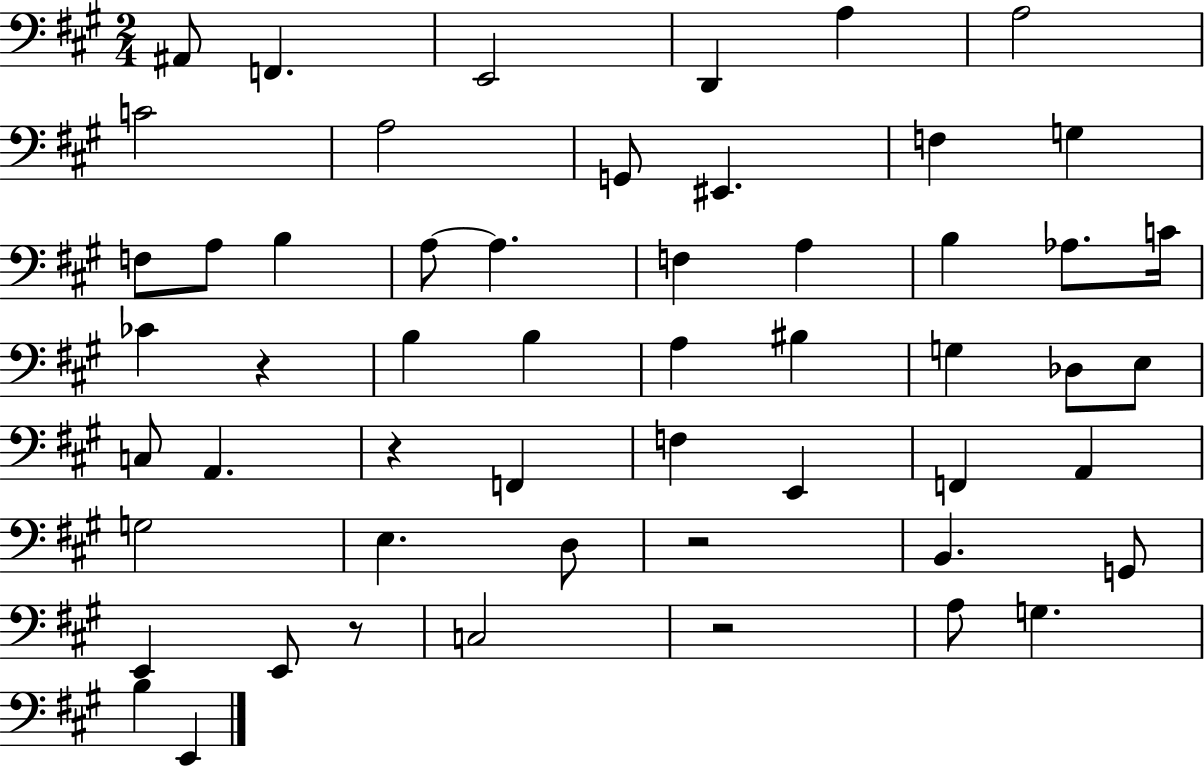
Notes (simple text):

A#2/e F2/q. E2/h D2/q A3/q A3/h C4/h A3/h G2/e E#2/q. F3/q G3/q F3/e A3/e B3/q A3/e A3/q. F3/q A3/q B3/q Ab3/e. C4/s Cb4/q R/q B3/q B3/q A3/q B#3/q G3/q Db3/e E3/e C3/e A2/q. R/q F2/q F3/q E2/q F2/q A2/q G3/h E3/q. D3/e R/h B2/q. G2/e E2/q E2/e R/e C3/h R/h A3/e G3/q. B3/q E2/q